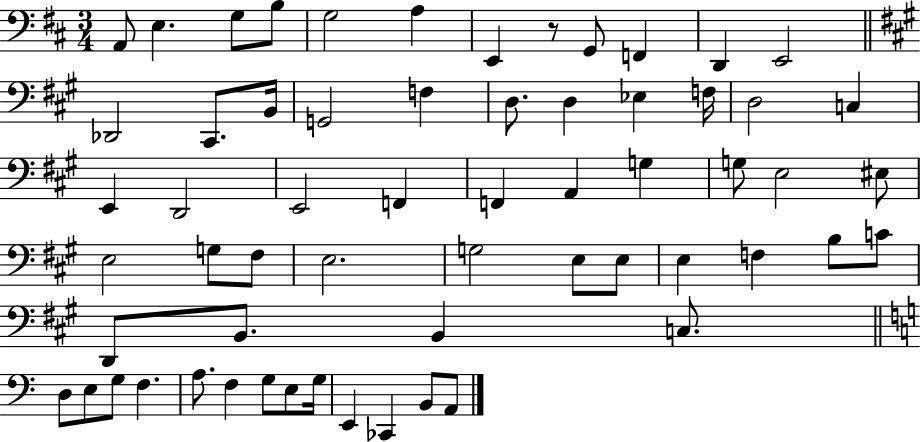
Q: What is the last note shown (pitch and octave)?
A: A2